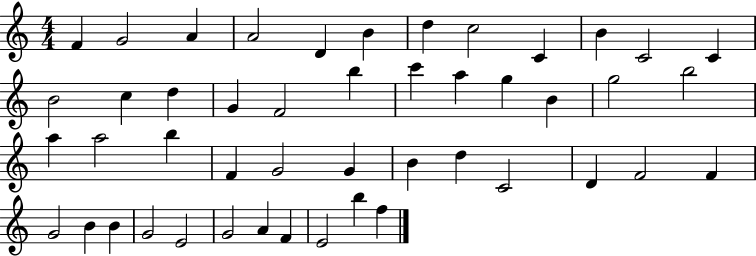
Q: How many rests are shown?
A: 0